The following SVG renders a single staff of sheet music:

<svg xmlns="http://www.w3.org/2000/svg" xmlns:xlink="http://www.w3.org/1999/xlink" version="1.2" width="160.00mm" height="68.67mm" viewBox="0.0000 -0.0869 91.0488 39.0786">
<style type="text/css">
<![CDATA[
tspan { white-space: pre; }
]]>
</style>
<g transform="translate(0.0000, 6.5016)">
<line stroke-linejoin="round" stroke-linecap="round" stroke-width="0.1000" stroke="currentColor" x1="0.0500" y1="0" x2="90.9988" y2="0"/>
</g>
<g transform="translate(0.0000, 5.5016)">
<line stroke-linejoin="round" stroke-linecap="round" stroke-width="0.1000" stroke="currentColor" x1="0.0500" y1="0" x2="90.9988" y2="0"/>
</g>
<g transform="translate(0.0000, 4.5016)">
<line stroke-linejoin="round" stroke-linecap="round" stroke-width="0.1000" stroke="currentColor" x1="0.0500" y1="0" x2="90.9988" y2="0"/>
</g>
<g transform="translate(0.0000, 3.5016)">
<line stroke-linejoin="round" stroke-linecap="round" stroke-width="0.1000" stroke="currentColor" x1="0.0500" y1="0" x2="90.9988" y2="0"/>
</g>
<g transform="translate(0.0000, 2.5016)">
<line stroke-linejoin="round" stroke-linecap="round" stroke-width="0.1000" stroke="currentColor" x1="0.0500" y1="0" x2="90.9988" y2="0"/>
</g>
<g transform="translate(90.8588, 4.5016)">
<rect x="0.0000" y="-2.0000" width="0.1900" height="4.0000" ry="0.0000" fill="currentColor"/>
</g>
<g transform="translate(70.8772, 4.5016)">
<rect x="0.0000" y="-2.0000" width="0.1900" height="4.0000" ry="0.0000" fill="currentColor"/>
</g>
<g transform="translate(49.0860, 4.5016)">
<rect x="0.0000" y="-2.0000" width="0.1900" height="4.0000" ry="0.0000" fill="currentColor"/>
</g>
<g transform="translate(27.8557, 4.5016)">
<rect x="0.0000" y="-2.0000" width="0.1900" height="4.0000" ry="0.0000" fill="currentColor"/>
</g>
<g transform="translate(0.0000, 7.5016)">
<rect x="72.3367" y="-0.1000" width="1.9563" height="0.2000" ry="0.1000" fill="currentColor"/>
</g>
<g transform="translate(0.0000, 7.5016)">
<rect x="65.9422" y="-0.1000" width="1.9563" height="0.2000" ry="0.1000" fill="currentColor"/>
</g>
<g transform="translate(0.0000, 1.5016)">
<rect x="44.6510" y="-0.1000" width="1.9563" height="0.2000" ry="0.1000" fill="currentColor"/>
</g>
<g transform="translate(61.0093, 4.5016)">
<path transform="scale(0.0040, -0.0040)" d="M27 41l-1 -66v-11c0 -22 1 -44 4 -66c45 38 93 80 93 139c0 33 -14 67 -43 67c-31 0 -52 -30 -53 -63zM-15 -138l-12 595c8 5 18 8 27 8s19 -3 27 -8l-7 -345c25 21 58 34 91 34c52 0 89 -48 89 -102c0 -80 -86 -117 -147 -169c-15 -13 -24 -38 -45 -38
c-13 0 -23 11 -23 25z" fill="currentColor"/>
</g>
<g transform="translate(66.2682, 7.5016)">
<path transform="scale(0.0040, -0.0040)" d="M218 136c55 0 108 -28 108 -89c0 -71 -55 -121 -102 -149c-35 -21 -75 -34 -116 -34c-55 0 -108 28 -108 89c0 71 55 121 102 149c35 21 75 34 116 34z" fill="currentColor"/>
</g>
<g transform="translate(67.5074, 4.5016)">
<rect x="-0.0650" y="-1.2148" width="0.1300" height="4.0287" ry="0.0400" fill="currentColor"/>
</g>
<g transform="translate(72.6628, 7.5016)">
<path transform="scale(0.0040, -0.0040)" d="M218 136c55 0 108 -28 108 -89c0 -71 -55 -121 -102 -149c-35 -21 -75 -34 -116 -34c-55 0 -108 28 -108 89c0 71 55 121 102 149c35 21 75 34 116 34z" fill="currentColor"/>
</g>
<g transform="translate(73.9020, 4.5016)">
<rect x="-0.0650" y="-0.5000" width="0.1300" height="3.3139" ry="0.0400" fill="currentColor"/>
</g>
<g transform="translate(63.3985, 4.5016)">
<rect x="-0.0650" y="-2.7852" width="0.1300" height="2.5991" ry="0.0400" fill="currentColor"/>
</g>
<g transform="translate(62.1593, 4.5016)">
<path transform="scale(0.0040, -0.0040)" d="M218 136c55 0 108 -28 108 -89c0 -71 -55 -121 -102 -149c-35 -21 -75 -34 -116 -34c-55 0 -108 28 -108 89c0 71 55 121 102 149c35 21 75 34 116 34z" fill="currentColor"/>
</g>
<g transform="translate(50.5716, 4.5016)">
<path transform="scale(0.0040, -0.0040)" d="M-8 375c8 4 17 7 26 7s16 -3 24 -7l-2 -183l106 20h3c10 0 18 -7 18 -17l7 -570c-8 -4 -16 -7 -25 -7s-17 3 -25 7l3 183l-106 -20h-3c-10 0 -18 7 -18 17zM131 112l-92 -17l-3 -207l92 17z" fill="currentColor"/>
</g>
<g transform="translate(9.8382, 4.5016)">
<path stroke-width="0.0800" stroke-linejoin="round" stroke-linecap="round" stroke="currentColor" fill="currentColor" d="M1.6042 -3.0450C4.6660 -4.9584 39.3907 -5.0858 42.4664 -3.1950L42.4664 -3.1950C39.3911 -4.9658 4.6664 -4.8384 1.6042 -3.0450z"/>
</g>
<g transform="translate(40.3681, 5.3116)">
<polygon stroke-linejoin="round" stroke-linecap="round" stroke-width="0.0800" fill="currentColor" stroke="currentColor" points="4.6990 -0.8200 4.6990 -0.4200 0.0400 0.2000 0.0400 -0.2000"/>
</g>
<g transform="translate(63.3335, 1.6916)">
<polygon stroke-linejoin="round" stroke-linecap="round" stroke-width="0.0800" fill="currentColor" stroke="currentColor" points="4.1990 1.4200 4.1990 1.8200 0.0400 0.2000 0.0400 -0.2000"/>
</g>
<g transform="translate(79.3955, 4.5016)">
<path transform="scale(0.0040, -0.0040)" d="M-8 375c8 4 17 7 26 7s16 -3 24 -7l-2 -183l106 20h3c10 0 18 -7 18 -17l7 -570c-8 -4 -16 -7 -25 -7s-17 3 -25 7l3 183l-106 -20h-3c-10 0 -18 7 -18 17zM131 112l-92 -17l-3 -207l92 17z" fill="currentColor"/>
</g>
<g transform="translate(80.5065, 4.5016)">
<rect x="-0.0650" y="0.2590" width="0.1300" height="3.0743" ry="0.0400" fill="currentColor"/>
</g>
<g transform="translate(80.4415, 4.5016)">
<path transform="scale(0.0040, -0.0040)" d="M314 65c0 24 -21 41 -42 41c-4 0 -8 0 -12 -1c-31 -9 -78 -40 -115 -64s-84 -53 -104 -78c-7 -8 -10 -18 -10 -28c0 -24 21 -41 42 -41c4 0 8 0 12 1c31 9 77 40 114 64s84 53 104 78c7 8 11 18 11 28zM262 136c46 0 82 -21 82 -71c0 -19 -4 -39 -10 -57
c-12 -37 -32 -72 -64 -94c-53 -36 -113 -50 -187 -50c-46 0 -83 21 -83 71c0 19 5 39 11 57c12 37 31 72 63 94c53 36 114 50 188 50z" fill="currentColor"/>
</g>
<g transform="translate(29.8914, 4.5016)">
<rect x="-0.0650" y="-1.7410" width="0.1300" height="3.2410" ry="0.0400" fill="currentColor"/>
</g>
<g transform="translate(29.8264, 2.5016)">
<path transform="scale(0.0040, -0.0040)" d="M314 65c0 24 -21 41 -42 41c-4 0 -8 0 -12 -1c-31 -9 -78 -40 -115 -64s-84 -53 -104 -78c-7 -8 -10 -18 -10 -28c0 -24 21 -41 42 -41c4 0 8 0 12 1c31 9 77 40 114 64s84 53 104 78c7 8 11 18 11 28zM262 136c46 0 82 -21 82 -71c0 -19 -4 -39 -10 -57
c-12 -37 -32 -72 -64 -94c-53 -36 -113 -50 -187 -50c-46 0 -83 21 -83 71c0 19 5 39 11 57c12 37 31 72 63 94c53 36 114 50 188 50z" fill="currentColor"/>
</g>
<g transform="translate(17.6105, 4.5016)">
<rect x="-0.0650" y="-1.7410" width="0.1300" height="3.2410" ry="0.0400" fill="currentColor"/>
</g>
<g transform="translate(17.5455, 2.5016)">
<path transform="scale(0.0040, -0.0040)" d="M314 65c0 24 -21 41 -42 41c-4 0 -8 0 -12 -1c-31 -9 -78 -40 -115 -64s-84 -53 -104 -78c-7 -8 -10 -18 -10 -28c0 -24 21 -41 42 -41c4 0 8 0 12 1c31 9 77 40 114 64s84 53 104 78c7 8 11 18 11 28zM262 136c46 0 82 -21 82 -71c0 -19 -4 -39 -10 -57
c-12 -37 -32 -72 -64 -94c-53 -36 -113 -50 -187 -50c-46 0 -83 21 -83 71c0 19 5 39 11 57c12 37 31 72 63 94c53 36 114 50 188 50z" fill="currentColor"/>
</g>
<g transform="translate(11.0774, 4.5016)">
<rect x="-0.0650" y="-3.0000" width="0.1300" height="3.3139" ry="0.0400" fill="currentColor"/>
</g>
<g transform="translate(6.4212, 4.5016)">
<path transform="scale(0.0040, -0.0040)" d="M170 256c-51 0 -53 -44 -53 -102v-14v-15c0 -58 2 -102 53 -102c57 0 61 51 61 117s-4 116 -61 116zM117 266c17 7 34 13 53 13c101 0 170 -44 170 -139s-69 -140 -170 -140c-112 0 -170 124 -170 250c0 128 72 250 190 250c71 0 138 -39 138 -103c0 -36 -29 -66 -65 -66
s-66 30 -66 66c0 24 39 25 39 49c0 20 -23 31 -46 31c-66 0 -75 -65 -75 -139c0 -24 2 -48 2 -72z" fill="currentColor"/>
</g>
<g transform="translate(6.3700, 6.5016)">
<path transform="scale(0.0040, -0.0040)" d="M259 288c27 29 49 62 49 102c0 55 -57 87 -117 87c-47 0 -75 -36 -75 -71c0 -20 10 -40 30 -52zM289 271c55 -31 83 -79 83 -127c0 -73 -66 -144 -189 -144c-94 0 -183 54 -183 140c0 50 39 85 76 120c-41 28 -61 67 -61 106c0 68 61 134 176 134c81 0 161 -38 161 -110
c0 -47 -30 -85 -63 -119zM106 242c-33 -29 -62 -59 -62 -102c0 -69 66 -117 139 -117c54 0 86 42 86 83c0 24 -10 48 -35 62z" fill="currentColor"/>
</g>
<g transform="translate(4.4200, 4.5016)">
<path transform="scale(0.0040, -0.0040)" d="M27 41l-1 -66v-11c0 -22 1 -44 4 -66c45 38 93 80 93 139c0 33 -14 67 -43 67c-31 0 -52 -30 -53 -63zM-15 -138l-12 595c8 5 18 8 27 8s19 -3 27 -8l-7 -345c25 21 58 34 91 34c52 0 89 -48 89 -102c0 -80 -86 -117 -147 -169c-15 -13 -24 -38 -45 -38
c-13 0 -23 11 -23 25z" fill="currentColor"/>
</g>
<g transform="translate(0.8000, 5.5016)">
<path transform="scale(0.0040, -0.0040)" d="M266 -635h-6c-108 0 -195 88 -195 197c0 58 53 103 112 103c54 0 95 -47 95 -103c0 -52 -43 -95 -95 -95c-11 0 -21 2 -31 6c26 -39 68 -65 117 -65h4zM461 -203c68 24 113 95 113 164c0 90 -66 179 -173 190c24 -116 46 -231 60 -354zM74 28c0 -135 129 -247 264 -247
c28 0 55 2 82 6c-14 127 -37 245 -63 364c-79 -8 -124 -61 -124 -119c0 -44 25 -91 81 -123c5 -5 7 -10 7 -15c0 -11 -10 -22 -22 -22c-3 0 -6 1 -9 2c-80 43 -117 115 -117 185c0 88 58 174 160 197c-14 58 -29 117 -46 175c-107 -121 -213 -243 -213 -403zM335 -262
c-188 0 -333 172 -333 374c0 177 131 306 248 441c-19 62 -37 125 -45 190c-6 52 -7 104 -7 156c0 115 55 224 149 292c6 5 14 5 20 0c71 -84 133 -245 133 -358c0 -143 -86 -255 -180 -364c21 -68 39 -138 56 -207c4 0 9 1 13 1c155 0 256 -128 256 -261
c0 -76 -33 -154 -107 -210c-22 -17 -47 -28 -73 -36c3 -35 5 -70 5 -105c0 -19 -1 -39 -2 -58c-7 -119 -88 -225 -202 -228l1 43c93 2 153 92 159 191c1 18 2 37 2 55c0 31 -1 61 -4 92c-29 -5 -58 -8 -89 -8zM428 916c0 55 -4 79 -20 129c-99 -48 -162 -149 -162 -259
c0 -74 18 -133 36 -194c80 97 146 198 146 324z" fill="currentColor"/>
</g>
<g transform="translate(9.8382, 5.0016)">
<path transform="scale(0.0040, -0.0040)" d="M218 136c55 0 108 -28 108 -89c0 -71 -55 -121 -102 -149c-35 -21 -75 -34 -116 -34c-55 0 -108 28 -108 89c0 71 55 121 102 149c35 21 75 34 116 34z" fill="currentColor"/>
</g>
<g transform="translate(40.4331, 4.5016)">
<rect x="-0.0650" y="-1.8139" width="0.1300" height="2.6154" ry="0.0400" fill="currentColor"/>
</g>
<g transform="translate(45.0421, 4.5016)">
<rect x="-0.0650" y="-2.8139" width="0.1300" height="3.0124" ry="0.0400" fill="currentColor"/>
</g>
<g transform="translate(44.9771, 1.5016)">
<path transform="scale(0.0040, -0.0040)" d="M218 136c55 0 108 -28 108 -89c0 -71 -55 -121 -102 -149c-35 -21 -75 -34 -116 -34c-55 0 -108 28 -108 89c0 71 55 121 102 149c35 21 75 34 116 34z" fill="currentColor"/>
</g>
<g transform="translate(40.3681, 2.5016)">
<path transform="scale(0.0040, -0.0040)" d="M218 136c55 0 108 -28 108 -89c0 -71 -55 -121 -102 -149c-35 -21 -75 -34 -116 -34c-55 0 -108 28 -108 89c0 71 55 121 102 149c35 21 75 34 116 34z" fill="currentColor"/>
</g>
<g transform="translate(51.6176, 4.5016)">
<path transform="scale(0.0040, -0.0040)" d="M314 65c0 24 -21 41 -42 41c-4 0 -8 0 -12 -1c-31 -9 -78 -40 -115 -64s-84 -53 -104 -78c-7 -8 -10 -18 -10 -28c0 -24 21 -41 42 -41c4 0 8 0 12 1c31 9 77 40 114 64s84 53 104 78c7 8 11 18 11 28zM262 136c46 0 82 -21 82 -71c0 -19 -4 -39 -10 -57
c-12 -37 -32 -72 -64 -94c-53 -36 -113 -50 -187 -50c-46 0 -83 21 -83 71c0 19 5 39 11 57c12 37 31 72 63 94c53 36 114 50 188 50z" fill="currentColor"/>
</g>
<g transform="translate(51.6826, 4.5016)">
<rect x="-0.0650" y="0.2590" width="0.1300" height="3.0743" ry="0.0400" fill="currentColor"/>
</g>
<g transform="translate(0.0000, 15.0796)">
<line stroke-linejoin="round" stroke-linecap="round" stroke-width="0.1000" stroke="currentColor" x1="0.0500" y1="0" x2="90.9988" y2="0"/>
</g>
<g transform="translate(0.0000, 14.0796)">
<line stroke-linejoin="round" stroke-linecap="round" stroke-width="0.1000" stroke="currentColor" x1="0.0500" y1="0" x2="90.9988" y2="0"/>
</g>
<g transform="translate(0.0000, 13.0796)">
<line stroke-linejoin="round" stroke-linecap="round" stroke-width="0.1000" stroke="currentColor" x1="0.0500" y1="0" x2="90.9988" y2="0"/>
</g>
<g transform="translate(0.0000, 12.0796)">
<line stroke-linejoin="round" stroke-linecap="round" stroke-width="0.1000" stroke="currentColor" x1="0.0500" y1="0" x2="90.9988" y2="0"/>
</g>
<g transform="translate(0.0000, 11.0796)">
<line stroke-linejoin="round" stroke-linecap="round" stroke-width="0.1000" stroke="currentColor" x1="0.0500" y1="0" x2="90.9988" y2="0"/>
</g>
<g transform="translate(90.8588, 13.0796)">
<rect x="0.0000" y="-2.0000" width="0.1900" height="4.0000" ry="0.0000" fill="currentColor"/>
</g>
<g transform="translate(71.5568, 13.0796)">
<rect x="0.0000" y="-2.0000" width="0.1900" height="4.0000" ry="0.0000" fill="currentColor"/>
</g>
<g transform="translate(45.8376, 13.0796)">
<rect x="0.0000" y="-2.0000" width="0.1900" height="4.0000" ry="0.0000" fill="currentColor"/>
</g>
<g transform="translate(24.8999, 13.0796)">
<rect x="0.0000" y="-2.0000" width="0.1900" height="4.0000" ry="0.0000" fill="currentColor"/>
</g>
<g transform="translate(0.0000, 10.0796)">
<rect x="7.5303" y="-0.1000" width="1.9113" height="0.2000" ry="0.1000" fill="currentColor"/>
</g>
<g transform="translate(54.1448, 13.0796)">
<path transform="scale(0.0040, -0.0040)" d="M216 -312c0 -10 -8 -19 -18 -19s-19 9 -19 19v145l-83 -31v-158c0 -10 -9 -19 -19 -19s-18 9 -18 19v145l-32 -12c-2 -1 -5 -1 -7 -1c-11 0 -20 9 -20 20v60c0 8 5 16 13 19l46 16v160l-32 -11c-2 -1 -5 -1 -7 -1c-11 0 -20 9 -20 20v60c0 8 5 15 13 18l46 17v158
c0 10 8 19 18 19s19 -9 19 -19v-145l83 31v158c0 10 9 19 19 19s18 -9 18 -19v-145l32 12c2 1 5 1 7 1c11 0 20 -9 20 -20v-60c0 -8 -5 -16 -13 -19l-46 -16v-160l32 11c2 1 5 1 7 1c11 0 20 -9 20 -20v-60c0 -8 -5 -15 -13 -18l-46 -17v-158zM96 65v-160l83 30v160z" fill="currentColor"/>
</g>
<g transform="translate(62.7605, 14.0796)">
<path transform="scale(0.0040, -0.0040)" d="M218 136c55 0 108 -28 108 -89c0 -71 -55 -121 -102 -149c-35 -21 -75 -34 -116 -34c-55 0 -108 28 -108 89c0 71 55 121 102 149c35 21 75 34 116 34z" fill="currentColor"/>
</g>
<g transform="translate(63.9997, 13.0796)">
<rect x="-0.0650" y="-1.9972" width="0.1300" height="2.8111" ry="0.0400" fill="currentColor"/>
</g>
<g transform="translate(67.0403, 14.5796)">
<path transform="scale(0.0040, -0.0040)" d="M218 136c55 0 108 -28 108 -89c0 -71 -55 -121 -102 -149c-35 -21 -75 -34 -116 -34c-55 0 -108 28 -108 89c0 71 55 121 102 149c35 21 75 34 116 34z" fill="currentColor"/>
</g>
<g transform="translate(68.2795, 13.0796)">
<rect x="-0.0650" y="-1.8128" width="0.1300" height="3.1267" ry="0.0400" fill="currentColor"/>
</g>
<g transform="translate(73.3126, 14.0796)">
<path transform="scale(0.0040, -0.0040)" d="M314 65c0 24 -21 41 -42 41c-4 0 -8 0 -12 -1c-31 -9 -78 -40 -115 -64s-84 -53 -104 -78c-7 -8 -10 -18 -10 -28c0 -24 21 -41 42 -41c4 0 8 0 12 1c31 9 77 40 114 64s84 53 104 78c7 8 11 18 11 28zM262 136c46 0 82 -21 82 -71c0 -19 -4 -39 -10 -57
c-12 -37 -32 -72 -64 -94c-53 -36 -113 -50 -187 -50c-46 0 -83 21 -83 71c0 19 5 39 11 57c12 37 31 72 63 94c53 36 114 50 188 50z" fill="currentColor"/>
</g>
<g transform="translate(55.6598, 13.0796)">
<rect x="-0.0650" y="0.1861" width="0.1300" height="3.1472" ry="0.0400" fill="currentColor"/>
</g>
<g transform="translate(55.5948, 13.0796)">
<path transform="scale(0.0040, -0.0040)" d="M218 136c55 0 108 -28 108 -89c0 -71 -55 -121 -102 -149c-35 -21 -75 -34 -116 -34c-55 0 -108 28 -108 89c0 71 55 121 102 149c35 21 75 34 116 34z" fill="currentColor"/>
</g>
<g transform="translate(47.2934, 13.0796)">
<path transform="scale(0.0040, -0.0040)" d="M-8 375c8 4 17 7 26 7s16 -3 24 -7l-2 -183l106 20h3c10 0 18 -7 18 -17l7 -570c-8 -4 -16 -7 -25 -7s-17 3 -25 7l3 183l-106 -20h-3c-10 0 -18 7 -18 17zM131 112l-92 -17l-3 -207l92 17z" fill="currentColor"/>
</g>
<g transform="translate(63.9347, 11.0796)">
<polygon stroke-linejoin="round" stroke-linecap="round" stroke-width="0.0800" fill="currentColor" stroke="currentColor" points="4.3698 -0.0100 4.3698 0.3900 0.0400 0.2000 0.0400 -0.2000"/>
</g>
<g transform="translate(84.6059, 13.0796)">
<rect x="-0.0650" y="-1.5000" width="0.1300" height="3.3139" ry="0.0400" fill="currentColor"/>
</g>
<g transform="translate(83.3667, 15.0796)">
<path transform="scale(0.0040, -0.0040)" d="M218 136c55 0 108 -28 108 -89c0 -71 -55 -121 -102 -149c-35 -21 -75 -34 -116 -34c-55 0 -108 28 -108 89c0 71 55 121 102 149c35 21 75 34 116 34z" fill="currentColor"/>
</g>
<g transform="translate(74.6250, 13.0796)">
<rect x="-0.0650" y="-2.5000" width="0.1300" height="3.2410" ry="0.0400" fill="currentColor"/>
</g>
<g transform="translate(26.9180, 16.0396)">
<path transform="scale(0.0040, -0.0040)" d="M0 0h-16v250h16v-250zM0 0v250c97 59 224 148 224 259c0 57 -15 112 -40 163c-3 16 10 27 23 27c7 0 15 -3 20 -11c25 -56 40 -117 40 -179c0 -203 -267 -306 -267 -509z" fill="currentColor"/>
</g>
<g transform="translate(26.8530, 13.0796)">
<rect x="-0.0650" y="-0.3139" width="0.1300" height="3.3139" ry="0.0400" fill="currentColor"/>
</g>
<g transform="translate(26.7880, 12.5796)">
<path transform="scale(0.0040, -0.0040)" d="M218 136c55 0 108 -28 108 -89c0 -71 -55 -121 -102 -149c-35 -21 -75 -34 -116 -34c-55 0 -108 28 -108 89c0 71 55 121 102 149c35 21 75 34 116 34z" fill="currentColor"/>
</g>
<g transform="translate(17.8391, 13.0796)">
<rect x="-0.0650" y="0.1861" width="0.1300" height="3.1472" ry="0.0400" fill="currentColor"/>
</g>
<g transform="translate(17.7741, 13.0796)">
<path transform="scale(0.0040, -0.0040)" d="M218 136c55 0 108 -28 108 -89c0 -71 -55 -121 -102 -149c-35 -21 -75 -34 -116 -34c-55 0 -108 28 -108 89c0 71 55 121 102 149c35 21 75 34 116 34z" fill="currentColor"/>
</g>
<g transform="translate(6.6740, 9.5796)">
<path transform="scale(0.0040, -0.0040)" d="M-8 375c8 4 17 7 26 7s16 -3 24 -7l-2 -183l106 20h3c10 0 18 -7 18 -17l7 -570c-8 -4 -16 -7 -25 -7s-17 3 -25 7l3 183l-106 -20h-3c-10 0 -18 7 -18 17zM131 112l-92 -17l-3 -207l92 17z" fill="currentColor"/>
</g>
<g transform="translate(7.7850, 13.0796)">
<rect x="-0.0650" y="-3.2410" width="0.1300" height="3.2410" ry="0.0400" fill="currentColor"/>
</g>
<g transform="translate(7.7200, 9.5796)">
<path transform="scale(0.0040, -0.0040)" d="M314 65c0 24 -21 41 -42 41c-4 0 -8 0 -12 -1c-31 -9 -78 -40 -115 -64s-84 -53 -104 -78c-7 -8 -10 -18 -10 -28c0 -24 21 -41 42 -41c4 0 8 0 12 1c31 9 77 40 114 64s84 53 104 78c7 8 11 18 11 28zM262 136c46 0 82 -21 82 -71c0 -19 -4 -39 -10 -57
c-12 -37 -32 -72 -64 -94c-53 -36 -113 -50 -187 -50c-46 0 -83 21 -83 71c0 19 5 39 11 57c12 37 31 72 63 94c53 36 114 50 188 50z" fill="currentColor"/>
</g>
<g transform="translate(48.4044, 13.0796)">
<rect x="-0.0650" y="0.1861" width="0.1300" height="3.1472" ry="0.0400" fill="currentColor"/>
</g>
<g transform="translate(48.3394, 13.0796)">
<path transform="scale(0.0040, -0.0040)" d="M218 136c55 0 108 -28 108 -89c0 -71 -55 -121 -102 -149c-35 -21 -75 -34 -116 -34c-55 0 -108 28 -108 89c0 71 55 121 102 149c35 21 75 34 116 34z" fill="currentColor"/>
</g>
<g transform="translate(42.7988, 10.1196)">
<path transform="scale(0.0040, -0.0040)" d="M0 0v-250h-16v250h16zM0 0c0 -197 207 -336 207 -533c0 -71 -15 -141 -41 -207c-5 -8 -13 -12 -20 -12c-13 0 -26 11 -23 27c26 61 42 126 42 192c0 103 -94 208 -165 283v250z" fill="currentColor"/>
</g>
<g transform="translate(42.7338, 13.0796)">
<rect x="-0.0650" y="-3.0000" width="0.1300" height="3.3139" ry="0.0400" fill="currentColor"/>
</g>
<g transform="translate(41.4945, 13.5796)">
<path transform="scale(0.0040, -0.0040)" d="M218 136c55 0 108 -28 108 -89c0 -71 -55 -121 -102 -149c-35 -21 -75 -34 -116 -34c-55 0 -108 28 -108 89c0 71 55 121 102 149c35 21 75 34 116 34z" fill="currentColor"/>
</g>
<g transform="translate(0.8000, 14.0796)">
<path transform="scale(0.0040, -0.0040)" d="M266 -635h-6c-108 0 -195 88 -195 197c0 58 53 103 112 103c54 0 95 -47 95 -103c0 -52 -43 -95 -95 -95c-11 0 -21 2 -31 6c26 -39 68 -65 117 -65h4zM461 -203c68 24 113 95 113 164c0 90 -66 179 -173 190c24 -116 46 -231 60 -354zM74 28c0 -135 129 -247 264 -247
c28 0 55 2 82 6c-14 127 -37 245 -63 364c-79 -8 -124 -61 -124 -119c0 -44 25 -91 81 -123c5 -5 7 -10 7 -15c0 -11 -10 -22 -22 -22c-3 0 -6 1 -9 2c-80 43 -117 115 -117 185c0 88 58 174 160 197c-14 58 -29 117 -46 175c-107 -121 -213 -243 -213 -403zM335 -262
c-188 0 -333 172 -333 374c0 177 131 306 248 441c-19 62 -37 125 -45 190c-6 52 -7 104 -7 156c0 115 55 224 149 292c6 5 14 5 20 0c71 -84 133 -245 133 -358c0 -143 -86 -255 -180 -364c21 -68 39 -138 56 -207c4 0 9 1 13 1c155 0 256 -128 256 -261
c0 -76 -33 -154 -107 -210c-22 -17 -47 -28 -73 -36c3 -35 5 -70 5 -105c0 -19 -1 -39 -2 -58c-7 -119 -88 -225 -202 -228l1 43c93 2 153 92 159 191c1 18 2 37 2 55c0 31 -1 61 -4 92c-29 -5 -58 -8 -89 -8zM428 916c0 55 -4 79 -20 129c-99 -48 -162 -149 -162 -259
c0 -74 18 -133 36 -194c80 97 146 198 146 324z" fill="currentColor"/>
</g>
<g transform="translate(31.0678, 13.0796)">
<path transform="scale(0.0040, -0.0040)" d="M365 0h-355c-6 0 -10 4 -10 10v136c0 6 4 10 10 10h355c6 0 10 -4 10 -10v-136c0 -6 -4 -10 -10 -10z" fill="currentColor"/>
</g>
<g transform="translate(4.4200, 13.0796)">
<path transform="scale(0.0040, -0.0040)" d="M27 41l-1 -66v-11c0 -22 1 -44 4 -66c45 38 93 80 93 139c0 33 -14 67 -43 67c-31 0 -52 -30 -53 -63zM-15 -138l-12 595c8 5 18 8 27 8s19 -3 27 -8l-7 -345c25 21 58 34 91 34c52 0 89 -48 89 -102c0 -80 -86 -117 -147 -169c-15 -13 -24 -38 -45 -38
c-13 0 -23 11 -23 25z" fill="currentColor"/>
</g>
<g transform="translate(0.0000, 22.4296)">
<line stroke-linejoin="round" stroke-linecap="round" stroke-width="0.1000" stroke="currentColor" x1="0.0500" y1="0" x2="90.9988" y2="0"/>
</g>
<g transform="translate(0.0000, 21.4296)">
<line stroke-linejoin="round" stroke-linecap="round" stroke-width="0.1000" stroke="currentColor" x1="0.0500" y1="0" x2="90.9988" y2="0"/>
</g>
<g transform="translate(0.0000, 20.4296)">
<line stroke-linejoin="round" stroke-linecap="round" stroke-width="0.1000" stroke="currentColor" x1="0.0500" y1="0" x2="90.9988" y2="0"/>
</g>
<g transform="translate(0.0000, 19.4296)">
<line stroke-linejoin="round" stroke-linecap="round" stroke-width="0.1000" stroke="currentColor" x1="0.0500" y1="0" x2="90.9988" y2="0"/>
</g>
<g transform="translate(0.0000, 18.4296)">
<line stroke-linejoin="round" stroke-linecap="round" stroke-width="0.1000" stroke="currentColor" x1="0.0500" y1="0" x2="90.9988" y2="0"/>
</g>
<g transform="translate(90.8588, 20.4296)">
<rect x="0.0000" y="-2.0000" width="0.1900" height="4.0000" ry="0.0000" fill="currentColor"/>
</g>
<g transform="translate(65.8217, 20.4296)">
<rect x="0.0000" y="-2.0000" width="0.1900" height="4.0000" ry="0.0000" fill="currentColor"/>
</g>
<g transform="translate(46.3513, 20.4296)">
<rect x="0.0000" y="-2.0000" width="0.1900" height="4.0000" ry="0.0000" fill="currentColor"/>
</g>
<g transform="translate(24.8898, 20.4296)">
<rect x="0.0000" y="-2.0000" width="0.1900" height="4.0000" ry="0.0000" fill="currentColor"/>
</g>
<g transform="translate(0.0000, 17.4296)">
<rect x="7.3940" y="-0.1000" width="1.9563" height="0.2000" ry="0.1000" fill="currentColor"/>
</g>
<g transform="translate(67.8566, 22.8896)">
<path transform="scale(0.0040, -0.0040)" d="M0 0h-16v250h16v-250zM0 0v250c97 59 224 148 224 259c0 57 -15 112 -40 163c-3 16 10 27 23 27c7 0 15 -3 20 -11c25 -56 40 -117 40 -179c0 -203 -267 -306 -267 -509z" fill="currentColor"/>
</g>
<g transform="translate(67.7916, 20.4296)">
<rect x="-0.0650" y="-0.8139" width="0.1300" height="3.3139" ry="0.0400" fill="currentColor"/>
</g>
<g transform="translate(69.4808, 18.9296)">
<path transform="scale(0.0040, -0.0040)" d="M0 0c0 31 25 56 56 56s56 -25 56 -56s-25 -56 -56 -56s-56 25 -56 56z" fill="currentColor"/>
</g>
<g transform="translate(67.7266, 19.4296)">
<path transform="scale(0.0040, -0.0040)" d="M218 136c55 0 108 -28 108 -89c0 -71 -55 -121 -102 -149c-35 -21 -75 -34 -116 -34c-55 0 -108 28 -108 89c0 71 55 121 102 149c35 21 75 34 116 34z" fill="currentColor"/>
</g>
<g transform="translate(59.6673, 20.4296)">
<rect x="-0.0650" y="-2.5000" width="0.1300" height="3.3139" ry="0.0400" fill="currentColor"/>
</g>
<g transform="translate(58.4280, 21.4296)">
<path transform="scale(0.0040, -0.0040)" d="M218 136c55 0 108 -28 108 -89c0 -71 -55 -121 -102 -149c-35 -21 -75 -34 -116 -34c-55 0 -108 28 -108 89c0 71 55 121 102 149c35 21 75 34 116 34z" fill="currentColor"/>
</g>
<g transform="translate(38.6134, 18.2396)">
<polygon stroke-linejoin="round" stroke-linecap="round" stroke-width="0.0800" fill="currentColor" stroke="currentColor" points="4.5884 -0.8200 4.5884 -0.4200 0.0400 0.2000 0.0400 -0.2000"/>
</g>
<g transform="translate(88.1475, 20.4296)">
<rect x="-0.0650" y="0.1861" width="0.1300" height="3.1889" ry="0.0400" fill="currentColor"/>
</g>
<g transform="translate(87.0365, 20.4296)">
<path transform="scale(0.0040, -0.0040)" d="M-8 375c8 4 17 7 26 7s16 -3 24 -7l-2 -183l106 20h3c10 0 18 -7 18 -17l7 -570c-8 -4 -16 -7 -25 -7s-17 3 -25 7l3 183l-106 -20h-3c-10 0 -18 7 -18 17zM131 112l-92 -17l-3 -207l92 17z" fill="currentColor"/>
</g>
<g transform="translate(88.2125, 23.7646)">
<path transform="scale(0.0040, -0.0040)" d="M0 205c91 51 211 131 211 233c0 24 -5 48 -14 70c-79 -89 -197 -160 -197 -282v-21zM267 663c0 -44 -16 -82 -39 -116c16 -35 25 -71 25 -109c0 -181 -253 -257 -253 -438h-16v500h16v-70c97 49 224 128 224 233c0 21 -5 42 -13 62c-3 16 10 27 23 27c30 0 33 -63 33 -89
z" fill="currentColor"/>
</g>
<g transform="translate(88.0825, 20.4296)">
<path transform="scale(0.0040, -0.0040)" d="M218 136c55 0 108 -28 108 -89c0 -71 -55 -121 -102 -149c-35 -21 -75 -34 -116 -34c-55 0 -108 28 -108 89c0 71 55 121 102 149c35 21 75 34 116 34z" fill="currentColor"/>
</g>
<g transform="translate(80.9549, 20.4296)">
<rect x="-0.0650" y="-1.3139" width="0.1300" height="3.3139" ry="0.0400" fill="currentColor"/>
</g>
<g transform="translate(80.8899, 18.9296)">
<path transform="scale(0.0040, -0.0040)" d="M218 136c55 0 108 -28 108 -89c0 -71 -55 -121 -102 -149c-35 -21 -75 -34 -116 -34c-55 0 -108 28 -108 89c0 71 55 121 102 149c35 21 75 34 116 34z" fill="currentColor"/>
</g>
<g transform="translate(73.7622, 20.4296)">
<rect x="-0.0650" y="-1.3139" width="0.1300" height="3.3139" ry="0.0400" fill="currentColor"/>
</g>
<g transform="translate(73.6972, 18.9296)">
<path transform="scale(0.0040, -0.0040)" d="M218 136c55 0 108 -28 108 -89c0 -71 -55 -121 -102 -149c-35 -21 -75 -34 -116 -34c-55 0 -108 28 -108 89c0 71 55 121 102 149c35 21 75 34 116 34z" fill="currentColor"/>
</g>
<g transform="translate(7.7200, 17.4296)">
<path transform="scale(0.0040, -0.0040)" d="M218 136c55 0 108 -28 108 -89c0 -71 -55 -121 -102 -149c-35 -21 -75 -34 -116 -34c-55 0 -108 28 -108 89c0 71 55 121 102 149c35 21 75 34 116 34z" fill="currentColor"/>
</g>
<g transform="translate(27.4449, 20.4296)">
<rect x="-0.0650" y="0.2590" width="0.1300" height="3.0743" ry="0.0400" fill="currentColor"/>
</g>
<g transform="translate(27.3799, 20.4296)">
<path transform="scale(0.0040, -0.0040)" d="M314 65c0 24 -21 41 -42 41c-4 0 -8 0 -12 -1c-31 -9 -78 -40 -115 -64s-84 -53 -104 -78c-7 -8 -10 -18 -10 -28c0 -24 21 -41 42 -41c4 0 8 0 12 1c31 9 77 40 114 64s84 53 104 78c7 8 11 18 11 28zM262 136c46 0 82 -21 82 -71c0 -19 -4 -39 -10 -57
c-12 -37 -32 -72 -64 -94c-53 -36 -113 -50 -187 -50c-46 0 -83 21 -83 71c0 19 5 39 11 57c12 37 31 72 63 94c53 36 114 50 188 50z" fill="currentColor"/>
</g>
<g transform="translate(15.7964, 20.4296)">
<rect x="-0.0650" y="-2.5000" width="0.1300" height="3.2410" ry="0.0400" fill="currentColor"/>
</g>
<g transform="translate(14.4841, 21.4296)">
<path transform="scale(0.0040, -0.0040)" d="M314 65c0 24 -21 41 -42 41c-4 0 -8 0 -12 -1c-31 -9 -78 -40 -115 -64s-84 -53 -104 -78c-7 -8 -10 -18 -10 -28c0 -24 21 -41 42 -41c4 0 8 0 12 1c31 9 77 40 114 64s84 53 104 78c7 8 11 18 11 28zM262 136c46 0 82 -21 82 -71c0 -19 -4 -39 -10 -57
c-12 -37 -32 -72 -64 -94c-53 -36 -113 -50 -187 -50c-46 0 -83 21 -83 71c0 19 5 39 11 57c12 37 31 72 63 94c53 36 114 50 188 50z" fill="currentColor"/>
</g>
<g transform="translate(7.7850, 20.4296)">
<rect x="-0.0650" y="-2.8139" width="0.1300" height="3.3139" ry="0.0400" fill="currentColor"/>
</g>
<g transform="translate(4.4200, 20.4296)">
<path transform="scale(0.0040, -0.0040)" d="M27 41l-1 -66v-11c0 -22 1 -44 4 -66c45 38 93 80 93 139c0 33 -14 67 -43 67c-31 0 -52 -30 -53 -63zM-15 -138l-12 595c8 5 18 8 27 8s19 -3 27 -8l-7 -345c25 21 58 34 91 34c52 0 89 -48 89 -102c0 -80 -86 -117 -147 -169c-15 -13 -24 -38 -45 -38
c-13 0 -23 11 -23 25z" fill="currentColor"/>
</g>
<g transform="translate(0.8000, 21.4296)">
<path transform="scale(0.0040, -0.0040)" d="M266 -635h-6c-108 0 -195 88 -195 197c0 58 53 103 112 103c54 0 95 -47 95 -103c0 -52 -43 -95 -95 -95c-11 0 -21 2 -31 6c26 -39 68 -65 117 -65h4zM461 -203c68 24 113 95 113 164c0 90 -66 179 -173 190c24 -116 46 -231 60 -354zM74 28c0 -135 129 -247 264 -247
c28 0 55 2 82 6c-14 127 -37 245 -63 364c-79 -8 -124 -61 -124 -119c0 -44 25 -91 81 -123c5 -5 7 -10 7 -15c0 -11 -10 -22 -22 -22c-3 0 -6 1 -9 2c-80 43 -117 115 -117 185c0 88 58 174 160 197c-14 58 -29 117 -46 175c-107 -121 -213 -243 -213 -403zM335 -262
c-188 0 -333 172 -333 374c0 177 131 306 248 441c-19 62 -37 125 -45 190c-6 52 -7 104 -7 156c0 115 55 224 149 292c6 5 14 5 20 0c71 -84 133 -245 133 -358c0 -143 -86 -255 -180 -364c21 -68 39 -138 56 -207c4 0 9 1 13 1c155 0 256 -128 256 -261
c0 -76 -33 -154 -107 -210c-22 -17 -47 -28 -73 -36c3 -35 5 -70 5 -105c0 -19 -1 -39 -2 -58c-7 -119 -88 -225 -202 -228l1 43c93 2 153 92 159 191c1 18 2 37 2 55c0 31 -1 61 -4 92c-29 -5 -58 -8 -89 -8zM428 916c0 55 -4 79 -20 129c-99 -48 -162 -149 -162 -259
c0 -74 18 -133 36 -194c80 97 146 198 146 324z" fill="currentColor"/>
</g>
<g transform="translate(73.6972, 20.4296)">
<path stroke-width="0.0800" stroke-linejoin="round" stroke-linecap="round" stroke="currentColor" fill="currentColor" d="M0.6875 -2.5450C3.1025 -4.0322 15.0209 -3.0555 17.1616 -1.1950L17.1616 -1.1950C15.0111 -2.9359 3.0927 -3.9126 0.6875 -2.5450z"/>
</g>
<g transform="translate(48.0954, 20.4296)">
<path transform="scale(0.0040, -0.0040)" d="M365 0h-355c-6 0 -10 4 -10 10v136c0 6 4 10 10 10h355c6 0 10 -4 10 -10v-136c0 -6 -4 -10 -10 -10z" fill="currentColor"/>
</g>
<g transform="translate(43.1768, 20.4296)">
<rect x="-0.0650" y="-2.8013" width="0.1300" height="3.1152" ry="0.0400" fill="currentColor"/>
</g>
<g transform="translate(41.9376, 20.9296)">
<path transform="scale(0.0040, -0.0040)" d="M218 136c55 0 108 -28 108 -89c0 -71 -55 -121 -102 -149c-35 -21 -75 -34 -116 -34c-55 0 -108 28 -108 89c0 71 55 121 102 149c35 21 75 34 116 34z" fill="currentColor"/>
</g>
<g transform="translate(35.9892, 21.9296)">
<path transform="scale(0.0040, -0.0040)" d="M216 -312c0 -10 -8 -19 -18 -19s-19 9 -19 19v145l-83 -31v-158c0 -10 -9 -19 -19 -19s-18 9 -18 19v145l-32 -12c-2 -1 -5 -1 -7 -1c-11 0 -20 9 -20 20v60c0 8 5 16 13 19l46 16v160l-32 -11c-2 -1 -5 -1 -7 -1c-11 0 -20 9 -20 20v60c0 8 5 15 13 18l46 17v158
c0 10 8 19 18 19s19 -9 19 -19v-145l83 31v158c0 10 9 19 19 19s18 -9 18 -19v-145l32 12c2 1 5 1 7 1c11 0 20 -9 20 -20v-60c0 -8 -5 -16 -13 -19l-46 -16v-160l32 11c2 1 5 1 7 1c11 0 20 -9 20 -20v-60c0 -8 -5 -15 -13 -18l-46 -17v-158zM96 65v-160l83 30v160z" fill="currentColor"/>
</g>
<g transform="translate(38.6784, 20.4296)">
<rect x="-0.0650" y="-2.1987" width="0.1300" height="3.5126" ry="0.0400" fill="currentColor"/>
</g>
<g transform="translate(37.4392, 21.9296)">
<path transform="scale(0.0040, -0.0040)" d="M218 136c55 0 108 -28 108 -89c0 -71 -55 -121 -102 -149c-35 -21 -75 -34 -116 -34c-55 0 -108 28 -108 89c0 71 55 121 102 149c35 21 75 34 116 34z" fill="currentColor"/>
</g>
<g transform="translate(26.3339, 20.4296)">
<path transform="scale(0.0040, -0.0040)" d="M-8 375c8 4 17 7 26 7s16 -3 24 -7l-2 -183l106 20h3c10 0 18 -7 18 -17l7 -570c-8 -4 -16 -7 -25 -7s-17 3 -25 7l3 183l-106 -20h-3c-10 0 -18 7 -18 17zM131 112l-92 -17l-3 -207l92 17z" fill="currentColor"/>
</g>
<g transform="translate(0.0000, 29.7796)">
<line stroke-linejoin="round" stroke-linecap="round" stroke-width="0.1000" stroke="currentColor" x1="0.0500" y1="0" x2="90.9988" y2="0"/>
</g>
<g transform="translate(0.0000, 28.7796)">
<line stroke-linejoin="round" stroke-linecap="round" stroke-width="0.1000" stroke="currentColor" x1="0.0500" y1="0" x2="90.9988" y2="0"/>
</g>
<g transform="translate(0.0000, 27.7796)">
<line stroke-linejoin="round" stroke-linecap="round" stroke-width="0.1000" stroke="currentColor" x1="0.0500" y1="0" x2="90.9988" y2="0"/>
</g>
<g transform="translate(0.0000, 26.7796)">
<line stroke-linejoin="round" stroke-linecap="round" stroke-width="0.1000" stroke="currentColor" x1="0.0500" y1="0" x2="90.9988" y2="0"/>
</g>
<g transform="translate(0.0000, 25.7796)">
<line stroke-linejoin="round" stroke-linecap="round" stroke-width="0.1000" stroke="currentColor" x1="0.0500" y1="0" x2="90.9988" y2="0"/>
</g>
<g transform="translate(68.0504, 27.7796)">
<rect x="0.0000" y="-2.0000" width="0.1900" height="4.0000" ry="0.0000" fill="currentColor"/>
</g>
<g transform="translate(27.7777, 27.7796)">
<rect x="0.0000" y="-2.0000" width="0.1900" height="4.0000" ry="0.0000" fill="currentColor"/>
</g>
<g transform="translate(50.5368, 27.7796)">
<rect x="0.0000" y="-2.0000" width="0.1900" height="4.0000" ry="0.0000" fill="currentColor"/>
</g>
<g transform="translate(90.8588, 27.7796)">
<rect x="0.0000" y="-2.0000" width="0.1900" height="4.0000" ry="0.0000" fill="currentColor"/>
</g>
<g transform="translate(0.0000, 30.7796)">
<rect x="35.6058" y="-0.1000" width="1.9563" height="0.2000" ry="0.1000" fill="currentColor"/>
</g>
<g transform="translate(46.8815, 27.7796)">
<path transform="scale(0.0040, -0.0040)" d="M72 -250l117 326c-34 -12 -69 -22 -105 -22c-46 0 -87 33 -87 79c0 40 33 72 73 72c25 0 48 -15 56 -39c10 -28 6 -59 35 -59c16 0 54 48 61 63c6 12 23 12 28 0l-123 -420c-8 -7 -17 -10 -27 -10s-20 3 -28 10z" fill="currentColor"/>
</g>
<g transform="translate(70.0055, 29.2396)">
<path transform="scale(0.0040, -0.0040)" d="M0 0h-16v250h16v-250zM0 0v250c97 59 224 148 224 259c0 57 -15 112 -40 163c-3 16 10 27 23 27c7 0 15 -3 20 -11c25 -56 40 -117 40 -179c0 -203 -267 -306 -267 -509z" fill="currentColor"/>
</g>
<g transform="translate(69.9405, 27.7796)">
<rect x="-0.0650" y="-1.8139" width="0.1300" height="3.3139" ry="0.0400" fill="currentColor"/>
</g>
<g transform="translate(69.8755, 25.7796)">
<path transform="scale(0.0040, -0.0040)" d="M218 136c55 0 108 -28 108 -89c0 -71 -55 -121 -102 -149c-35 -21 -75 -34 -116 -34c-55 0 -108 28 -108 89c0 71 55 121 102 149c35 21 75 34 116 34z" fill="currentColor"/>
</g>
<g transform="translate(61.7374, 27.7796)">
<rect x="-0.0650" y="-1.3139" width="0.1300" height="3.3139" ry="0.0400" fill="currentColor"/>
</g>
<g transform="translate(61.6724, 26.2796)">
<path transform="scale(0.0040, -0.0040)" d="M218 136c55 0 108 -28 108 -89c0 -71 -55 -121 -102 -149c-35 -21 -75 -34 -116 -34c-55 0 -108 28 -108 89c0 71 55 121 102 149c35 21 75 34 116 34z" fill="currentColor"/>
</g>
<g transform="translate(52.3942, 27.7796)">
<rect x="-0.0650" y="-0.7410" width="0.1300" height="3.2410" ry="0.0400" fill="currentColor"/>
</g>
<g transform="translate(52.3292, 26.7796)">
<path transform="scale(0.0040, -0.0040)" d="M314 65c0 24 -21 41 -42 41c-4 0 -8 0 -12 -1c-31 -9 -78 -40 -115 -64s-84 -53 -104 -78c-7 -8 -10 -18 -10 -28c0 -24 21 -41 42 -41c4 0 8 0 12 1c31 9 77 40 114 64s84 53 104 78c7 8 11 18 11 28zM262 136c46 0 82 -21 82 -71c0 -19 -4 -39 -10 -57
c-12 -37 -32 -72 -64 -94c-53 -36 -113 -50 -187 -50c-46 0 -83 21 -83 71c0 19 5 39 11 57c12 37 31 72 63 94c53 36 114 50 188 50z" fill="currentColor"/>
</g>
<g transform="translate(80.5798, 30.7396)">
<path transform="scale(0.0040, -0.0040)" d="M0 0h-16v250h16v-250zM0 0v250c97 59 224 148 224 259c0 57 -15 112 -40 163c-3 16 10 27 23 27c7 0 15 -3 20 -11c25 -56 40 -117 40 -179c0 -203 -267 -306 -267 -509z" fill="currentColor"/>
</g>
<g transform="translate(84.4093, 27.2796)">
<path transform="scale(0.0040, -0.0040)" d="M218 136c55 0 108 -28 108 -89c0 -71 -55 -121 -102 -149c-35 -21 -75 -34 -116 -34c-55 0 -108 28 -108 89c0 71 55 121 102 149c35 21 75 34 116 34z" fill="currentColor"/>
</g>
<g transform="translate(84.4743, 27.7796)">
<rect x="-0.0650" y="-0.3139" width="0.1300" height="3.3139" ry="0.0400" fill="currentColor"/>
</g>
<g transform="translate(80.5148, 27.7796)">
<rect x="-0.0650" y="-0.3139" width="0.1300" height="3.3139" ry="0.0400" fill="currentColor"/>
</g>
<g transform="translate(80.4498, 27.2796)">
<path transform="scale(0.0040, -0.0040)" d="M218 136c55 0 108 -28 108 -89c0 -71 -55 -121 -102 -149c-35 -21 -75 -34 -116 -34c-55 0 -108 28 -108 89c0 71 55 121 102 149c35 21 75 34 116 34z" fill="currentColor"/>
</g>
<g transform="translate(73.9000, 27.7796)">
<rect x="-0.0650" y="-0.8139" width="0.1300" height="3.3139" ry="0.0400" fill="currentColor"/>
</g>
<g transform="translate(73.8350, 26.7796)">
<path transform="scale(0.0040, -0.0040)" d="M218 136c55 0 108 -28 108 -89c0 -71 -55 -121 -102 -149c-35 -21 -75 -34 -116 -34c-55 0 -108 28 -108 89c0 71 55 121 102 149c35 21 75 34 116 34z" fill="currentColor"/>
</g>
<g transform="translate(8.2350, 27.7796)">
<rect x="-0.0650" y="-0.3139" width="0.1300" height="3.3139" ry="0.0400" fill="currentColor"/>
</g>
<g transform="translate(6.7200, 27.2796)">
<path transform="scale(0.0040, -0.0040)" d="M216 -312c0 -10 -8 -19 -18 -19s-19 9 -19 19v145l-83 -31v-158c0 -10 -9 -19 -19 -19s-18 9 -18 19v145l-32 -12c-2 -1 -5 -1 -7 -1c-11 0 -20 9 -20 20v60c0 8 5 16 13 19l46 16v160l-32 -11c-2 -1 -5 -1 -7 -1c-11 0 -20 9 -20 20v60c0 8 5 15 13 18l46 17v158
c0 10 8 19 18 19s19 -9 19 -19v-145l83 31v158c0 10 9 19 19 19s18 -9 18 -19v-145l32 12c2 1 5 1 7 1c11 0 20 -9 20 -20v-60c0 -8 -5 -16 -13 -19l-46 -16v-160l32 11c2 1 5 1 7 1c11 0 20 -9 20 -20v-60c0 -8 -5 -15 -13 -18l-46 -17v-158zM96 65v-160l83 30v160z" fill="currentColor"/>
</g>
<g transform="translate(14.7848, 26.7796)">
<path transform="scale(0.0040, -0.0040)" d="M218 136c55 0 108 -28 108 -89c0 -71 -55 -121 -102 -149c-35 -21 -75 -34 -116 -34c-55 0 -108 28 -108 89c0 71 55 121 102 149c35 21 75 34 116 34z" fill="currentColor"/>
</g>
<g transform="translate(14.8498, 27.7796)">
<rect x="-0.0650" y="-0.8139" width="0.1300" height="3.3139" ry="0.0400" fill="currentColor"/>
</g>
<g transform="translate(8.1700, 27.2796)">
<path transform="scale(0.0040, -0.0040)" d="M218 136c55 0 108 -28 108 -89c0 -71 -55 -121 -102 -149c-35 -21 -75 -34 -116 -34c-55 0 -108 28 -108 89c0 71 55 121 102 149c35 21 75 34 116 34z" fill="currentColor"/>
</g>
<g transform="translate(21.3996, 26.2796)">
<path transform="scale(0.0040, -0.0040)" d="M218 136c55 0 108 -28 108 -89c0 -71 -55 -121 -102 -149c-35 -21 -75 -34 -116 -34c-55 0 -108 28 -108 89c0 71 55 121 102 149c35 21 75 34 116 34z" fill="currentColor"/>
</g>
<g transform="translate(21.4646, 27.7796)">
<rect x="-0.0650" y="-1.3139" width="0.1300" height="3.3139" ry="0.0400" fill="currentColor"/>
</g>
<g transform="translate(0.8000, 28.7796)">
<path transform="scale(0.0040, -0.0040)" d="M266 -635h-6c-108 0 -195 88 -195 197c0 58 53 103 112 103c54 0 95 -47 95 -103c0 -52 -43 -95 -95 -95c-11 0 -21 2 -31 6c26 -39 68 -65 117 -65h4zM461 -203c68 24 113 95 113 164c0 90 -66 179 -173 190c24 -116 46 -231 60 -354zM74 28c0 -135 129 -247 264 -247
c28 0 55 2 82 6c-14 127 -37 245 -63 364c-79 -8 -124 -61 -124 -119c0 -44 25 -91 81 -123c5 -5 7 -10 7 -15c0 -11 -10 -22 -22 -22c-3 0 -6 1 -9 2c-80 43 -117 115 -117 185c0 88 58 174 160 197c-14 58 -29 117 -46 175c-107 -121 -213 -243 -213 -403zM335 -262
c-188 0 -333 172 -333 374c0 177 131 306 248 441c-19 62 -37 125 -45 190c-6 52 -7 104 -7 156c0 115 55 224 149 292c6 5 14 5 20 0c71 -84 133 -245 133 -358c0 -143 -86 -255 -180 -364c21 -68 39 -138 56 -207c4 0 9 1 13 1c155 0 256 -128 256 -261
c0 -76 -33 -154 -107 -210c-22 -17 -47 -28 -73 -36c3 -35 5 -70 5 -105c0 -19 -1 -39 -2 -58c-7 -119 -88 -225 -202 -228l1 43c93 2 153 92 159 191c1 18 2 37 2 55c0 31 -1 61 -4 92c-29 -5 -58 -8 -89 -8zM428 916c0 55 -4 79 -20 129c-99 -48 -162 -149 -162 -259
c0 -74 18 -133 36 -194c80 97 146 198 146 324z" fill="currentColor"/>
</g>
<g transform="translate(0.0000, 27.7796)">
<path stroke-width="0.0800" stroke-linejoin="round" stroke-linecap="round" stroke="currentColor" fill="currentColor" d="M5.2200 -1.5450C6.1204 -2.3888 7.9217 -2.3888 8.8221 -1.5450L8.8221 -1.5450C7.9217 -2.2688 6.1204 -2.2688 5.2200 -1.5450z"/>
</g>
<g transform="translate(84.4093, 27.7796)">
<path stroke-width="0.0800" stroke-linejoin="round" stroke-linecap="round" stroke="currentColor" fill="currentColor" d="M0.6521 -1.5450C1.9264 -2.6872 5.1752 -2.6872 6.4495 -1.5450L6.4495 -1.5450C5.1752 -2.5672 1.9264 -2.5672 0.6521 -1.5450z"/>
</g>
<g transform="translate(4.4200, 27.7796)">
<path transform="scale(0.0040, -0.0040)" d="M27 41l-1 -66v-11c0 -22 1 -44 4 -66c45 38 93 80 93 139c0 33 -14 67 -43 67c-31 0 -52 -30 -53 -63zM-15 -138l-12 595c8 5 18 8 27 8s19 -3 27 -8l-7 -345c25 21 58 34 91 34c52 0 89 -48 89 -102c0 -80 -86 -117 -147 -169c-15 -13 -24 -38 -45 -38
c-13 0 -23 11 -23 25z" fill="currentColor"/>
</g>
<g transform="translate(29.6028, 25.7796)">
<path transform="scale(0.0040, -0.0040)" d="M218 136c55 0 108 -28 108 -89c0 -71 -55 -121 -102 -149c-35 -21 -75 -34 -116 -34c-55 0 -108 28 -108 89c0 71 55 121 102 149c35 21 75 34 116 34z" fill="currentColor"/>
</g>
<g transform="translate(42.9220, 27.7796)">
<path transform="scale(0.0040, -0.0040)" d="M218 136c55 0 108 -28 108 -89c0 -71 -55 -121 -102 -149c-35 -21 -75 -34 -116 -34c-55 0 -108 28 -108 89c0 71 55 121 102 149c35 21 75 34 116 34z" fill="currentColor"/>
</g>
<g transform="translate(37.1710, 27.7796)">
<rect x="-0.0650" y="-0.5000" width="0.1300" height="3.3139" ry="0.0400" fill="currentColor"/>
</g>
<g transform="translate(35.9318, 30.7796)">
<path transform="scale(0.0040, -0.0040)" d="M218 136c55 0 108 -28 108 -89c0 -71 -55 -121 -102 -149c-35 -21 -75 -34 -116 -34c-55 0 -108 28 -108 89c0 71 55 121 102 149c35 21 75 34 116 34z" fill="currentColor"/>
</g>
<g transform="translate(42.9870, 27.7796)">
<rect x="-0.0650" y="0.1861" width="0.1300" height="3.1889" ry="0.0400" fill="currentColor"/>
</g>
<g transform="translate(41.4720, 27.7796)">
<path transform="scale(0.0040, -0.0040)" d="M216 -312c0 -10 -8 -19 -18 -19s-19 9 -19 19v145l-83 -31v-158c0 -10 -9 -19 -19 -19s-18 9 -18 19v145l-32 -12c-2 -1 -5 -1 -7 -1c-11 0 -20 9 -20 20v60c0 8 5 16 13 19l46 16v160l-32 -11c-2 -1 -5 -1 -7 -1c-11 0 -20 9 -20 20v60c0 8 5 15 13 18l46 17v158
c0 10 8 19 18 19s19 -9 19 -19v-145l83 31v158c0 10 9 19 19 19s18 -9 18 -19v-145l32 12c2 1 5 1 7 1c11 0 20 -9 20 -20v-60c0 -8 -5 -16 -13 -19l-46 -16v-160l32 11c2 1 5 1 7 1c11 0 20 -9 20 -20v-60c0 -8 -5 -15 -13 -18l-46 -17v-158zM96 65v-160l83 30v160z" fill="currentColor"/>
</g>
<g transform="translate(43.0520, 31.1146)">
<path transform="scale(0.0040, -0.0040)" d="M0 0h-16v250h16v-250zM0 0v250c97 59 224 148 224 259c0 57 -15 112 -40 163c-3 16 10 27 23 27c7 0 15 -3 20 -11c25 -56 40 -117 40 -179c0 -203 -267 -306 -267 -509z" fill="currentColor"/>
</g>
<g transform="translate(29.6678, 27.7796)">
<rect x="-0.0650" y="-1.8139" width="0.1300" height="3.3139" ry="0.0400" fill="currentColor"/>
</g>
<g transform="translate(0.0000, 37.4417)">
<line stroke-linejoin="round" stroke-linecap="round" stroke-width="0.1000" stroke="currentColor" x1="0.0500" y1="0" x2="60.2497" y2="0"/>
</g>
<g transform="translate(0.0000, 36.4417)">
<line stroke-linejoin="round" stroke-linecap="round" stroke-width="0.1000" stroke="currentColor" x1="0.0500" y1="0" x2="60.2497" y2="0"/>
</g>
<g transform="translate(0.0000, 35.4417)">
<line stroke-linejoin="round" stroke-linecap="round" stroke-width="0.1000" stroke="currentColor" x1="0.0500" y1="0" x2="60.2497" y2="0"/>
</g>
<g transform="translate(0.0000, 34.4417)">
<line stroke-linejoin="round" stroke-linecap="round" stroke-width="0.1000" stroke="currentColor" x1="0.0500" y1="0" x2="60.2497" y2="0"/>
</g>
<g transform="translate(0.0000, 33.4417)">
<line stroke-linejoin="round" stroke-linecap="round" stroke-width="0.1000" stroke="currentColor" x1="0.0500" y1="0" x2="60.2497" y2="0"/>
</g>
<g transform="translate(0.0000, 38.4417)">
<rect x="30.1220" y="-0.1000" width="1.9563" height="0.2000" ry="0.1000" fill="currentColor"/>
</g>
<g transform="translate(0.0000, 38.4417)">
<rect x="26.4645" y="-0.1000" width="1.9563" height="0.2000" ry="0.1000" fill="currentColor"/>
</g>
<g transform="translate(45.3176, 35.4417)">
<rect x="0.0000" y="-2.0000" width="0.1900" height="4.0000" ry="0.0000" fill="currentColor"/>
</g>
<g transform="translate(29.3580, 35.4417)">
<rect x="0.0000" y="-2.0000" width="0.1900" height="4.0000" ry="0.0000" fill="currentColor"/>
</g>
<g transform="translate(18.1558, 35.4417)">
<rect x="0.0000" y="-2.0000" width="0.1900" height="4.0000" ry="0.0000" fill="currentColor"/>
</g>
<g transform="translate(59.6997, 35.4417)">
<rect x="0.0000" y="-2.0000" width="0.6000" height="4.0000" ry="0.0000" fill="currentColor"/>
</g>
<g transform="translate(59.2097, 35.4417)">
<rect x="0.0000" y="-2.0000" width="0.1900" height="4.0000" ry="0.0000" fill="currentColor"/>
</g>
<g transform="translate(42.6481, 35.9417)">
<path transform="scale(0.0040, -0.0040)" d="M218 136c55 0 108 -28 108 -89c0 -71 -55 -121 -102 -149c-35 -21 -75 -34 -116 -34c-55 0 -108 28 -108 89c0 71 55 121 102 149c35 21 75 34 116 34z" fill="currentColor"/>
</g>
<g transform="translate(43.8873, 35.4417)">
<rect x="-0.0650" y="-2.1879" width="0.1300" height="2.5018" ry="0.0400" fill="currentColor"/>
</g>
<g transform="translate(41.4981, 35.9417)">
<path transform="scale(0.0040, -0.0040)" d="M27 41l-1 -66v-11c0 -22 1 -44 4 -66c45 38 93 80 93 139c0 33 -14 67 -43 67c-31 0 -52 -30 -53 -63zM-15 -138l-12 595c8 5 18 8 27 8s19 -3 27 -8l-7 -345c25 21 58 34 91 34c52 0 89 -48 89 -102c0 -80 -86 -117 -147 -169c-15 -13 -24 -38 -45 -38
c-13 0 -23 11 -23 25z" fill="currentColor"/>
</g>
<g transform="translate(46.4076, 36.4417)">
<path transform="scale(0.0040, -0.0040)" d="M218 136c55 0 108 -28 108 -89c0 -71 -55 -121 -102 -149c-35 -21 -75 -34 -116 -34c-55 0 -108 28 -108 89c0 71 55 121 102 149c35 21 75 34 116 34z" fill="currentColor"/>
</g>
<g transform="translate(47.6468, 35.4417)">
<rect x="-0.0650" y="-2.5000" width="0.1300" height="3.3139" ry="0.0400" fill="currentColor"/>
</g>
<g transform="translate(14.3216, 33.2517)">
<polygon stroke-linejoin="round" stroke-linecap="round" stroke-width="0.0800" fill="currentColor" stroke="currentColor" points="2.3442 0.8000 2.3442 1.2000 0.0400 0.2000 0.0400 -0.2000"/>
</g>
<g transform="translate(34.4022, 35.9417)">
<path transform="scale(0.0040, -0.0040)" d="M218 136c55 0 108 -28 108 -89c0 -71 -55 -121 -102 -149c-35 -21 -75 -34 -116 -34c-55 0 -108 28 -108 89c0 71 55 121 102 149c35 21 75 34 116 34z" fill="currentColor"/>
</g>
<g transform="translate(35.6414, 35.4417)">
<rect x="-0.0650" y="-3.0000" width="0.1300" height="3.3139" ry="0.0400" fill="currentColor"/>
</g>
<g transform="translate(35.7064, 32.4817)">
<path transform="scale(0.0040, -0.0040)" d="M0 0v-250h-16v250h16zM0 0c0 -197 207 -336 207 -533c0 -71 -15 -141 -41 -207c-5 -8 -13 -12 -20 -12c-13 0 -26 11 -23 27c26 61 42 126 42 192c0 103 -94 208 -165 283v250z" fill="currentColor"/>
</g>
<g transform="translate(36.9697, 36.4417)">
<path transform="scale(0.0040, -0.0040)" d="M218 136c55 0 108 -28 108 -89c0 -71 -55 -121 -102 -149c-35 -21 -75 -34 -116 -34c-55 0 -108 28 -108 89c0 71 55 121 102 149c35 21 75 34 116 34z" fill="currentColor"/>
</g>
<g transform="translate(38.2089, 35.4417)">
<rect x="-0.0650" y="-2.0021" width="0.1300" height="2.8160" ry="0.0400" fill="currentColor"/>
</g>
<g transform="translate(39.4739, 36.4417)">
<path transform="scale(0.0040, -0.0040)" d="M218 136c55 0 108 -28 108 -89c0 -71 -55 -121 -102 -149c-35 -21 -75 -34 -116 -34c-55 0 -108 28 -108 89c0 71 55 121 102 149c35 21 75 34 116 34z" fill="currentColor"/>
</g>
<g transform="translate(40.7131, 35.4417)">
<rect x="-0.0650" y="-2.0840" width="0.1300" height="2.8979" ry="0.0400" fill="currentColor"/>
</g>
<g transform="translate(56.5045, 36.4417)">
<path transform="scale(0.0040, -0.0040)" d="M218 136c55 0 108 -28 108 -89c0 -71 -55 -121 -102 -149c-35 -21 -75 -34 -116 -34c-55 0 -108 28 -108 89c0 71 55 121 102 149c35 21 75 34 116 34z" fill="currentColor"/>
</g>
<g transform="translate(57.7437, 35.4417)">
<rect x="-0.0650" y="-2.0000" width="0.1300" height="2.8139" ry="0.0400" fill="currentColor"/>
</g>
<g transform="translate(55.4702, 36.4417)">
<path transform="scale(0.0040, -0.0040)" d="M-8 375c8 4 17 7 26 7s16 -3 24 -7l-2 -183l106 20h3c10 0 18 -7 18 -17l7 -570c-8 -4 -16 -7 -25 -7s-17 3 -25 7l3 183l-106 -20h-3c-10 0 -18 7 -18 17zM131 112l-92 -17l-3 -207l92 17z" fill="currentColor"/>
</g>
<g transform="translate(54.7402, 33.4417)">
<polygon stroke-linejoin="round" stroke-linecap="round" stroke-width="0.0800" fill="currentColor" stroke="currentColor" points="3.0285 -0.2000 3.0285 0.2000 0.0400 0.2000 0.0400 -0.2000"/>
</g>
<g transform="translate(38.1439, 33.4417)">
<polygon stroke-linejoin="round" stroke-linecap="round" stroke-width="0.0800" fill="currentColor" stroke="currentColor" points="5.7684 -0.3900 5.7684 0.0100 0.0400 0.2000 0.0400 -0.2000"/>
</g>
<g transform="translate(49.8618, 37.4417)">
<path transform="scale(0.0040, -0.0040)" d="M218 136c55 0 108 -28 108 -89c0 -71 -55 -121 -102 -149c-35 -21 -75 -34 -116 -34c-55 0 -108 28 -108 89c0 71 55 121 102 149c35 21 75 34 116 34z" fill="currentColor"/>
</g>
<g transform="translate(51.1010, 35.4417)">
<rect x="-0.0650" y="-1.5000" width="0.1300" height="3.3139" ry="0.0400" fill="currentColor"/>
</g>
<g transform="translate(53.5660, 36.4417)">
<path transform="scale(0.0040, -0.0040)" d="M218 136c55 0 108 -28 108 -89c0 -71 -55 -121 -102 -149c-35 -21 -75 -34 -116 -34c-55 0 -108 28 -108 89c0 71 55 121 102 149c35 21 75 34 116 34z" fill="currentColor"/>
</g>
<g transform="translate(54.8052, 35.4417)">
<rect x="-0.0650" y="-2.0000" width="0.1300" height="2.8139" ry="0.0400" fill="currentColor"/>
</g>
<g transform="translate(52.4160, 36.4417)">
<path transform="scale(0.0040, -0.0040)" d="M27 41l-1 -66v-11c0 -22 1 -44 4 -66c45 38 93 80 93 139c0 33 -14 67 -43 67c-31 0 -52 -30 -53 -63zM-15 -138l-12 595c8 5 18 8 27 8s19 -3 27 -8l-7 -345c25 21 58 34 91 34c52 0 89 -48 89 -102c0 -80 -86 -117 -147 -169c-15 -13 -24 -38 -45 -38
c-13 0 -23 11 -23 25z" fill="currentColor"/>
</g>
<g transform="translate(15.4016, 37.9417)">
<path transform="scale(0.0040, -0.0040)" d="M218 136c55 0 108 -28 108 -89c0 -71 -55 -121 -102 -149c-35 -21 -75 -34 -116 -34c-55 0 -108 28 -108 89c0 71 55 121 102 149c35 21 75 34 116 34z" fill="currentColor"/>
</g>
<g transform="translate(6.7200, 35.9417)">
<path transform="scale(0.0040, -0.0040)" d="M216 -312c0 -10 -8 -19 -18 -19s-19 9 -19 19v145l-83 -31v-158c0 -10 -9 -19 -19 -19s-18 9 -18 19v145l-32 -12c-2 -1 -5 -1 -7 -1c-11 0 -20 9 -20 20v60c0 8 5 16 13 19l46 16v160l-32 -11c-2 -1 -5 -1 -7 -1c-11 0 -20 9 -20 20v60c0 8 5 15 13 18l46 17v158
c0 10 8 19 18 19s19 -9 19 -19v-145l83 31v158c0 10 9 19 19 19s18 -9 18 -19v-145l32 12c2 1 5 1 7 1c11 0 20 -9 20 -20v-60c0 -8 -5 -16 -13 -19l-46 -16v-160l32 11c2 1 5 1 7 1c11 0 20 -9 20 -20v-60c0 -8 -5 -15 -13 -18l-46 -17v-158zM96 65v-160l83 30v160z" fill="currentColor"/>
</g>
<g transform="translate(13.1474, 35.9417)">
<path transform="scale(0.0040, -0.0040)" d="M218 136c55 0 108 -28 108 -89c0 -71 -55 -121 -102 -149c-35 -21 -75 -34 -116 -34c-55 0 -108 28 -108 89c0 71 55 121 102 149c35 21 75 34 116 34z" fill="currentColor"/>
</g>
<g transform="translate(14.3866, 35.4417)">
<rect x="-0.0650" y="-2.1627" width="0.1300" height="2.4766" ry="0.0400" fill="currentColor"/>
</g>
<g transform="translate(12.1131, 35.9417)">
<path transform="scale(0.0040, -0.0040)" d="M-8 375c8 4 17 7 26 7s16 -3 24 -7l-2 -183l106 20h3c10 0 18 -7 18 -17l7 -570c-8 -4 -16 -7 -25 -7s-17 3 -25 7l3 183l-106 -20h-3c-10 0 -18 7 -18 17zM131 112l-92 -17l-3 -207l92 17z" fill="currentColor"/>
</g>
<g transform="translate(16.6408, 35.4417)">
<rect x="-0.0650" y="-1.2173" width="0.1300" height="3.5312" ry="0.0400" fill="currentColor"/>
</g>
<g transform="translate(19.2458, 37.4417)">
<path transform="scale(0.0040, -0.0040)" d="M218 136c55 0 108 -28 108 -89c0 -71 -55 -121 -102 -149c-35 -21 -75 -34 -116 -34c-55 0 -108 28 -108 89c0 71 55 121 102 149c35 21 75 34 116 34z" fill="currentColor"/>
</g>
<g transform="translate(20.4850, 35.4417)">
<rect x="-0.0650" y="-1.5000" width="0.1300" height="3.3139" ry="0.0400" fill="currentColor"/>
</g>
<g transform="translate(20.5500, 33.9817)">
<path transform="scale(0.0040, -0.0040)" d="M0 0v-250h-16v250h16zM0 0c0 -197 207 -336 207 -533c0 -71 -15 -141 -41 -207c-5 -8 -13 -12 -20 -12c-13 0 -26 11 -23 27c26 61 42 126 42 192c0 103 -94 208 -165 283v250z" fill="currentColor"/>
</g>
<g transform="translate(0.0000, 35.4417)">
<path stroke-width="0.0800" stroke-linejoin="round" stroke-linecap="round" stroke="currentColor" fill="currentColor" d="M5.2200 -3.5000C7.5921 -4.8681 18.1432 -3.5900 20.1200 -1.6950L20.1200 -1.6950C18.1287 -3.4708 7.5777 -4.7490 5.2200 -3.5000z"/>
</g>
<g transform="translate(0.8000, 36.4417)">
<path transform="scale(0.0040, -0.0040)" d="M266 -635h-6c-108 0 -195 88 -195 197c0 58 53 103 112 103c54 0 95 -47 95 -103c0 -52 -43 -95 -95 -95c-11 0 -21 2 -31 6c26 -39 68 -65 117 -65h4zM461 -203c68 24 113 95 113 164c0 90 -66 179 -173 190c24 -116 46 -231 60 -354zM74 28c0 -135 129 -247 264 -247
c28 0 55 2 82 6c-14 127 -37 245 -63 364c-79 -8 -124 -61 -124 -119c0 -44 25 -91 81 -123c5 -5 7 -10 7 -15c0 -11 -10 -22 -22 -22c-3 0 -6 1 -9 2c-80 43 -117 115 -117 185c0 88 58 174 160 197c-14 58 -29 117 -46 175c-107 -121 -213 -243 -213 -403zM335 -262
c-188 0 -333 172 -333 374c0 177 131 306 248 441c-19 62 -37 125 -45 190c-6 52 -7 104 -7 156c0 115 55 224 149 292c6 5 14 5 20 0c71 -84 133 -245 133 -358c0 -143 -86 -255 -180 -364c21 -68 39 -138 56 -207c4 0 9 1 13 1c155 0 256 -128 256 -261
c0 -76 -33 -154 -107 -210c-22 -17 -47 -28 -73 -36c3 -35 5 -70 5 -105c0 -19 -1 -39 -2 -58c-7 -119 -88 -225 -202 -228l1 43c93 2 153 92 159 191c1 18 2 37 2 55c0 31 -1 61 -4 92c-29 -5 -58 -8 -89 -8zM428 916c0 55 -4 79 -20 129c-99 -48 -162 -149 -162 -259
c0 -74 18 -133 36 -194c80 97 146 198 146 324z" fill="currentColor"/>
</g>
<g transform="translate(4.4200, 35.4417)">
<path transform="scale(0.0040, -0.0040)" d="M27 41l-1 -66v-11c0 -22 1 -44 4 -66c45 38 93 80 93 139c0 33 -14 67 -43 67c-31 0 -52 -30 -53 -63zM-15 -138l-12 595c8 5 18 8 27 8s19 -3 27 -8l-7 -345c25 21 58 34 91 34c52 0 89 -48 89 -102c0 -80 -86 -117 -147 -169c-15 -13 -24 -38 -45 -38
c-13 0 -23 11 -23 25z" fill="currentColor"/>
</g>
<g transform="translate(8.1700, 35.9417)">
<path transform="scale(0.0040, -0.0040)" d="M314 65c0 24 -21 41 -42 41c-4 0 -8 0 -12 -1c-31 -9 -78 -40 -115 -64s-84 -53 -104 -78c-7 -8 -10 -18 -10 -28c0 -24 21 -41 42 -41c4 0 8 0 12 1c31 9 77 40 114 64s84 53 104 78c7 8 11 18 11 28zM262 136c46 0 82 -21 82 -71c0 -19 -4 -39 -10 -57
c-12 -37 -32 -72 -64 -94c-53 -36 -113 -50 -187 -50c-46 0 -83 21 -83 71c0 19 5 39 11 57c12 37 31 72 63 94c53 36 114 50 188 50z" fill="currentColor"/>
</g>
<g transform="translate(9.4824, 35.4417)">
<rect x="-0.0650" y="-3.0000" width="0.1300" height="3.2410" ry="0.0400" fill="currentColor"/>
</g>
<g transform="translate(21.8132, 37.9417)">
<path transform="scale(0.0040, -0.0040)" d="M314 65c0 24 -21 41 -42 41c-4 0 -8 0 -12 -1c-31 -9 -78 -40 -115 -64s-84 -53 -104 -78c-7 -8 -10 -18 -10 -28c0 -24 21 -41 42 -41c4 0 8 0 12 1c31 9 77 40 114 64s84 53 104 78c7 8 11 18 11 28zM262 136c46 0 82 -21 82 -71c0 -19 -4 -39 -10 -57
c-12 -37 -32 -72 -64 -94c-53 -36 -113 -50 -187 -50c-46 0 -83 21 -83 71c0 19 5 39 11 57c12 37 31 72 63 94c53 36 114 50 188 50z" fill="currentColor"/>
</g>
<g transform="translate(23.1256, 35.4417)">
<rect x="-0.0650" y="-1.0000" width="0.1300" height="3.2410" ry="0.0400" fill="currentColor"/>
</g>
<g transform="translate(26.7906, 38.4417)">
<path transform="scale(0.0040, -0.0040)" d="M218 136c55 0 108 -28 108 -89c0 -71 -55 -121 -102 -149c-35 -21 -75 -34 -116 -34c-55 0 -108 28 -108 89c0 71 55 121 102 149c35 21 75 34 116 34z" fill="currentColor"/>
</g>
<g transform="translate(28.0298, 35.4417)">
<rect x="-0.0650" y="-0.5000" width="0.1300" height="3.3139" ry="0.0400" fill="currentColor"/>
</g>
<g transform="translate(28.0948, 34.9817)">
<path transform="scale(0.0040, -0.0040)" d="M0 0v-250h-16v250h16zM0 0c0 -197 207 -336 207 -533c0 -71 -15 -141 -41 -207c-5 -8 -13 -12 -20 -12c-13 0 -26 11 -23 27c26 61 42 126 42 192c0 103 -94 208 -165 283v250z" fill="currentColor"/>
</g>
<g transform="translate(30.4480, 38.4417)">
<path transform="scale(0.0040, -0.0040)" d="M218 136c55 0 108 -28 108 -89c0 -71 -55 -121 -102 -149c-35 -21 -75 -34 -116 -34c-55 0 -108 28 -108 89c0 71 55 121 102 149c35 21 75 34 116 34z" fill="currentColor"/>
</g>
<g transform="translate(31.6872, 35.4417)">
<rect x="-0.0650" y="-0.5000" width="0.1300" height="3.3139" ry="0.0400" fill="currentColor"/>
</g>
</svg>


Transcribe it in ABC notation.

X:1
T:
M:6/8
L:1/8
K:F
(A2 f4 | f4 f a | =B4) _B C | C2 =B4 |
=b4 _B2 | c z4 A | =B2 ^B2 G F | G4 E2 |
a2 G4 | =B4 ^F A | z4 G2 | d3/2 (e2 e2 =B/2 |
^c2) d2 e2 | f2 C2 ^B z | d4 e2 | f d2 c (c2 |
^A4 =A D | E) D4 C | C2 A G G _A | G2 E2 _G =G |]